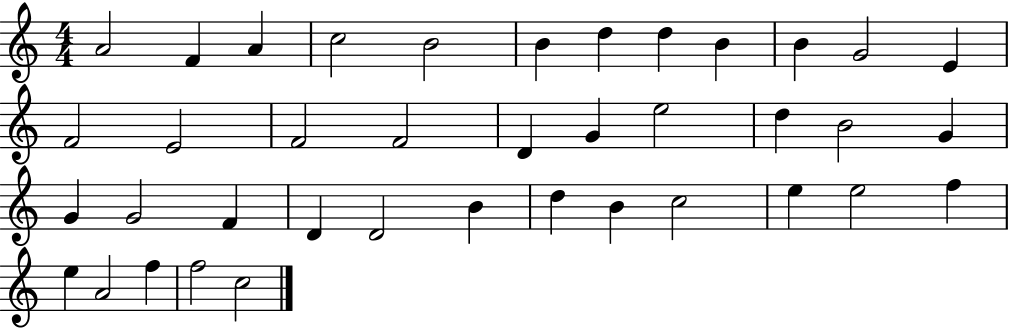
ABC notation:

X:1
T:
M:4/4
L:1/8
K:C
A4 F2 A2 | c4 B4 | B2 d2 d2 B2 | B2 G4 E2 |
F4 E4 | F4 F4 | D2 G2 e4 | d2 B4 G2 |
G2 G4 F2 | D2 D4 B2 | d2 B2 c4 | e2 e4 f2 |
e2 A4 f2 | f4 c4 |]